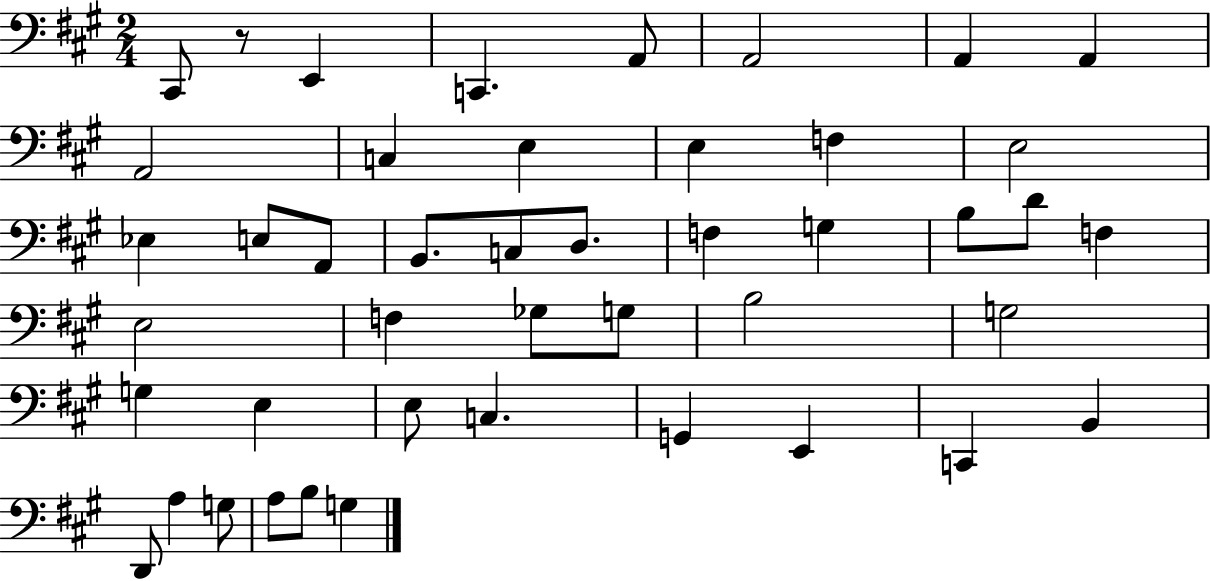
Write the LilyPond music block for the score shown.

{
  \clef bass
  \numericTimeSignature
  \time 2/4
  \key a \major
  cis,8 r8 e,4 | c,4. a,8 | a,2 | a,4 a,4 | \break a,2 | c4 e4 | e4 f4 | e2 | \break ees4 e8 a,8 | b,8. c8 d8. | f4 g4 | b8 d'8 f4 | \break e2 | f4 ges8 g8 | b2 | g2 | \break g4 e4 | e8 c4. | g,4 e,4 | c,4 b,4 | \break d,8 a4 g8 | a8 b8 g4 | \bar "|."
}